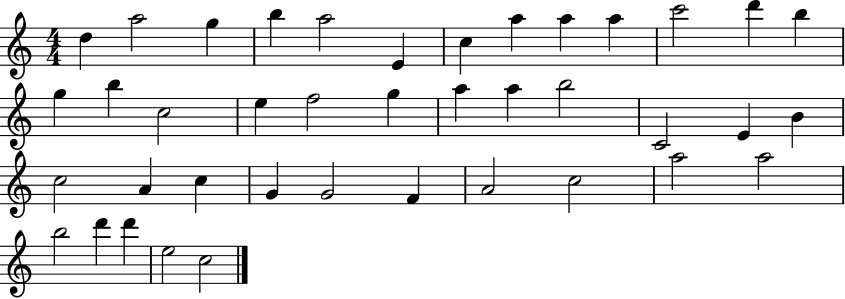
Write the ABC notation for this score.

X:1
T:
M:4/4
L:1/8
K:C
d2 a4 g2 | b2 a4 E2 | c2 a2 a2 a2 | c'4 d'2 b2 |
g2 b2 c4 | e2 f4 g2 | a2 a2 b4 | C4 E2 B2 |
c4 A2 c2 | G2 G4 F2 | A4 c4 | a4 a4 |
b4 d'2 d'2 | e4 c4 |]